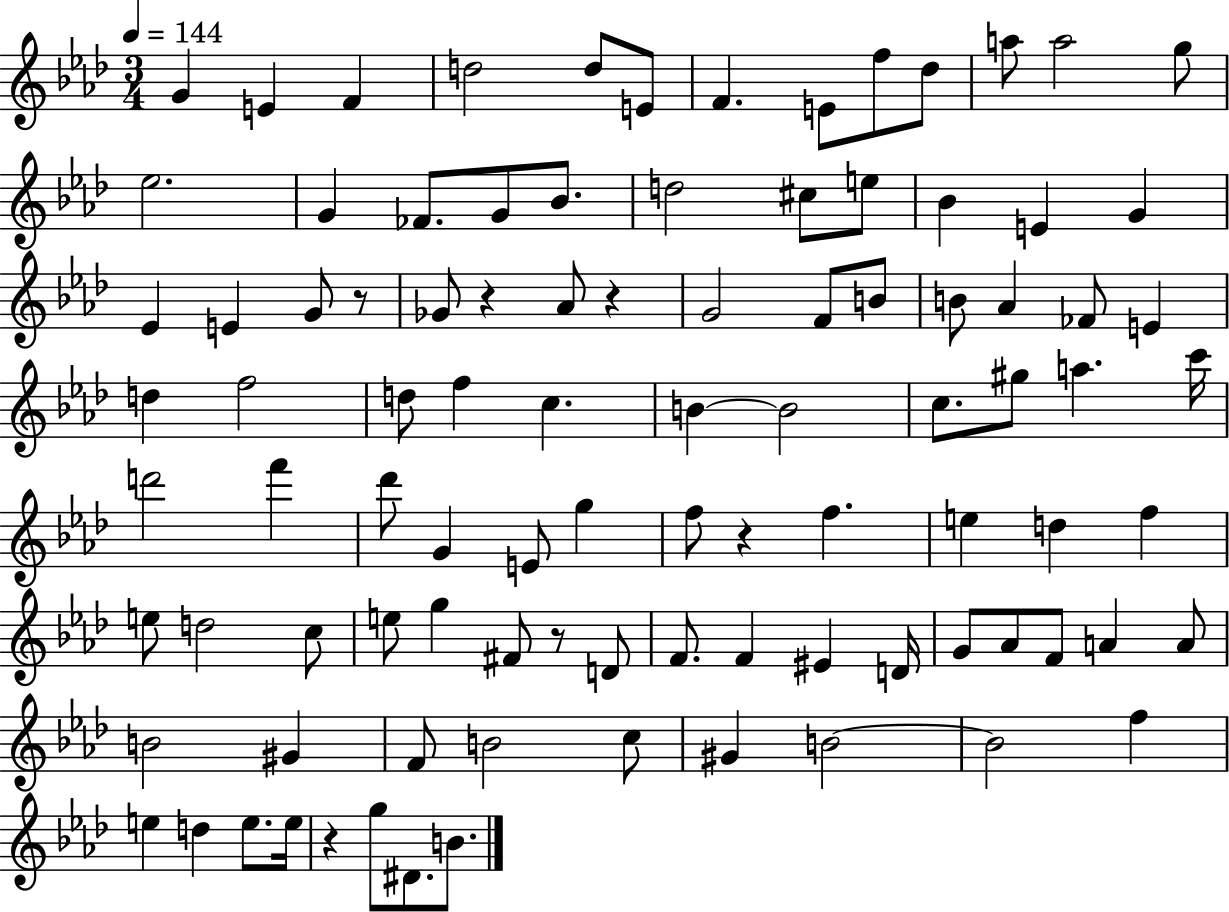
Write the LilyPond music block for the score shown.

{
  \clef treble
  \numericTimeSignature
  \time 3/4
  \key aes \major
  \tempo 4 = 144
  g'4 e'4 f'4 | d''2 d''8 e'8 | f'4. e'8 f''8 des''8 | a''8 a''2 g''8 | \break ees''2. | g'4 fes'8. g'8 bes'8. | d''2 cis''8 e''8 | bes'4 e'4 g'4 | \break ees'4 e'4 g'8 r8 | ges'8 r4 aes'8 r4 | g'2 f'8 b'8 | b'8 aes'4 fes'8 e'4 | \break d''4 f''2 | d''8 f''4 c''4. | b'4~ b'2 | c''8. gis''8 a''4. c'''16 | \break d'''2 f'''4 | des'''8 g'4 e'8 g''4 | f''8 r4 f''4. | e''4 d''4 f''4 | \break e''8 d''2 c''8 | e''8 g''4 fis'8 r8 d'8 | f'8. f'4 eis'4 d'16 | g'8 aes'8 f'8 a'4 a'8 | \break b'2 gis'4 | f'8 b'2 c''8 | gis'4 b'2~ | b'2 f''4 | \break e''4 d''4 e''8. e''16 | r4 g''8 dis'8. b'8. | \bar "|."
}